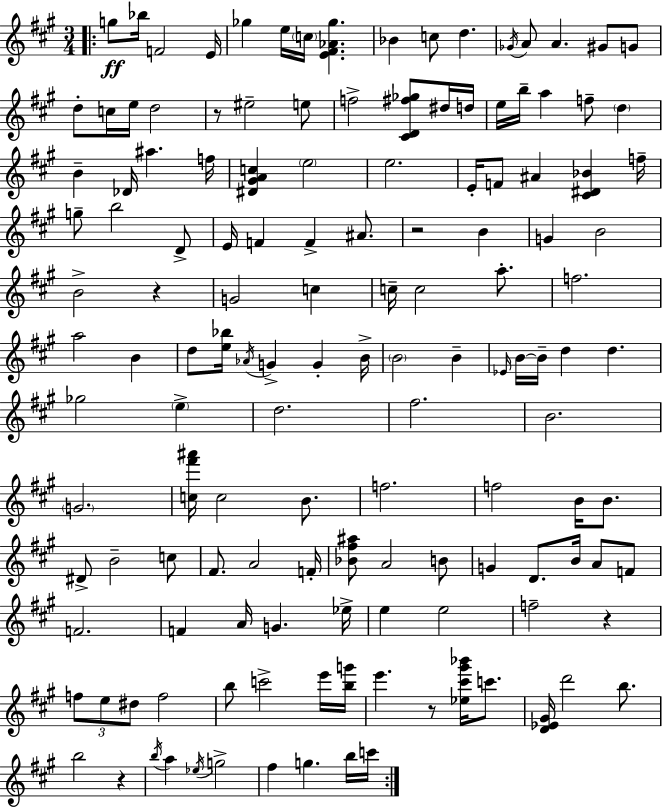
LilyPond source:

{
  \clef treble
  \numericTimeSignature
  \time 3/4
  \key a \major
  \repeat volta 2 { \bar ".|:" g''8\ff bes''16 f'2 e'16 | ges''4 e''16 \parenthesize c''16 <e' fis' aes' ges''>4. | bes'4 c''8 d''4. | \acciaccatura { ges'16 } a'8 a'4. gis'8 g'8 | \break d''8-. c''16 e''16 d''2 | r8 eis''2-- e''8 | f''2-> <cis' d' fis'' ges''>8 dis''16 d''16 | e''16 b''16-- a''4 f''8-- \parenthesize d''4 | \break b'4-- des'16 ais''4. f''16 | <dis' gis' a' c''>4 \parenthesize e''2 | e''2. | e'16-. f'8 ais'4 <cis' dis' bes'>4 f''16-- | \break g''8-- b''2 d'8-> | e'16 f'4 f'4-> ais'8. | r2 b'4 | g'4 b'2 | \break b'2-> r4 | g'2 c''4 | c''16-- c''2 a''8.-. | f''2. | \break a''2 b'4 | d''8 <e'' bes''>16 \acciaccatura { aes'16 } g'4-> g'4-. b'16-> | \parenthesize b'2 b'4-- | \grace { ees'16 } b'16~ b'16-- d''4 d''4. | \break ges''2 \parenthesize e''4-> | d''2. | fis''2. | b'2. | \break \parenthesize g'2. | <c'' fis''' ais'''>16 c''2 b'8. | f''2. | f''2 b'16 b'8. | \break dis'8-> b'2-- c''8 | fis'8. a'2 f'16-. | <bes' fis'' ais''>8 a'2 b'8 | g'4 d'8. b'16 a'8 f'8 | \break f'2. | f'4 a'16 g'4. ees''16-> | e''4 e''2 | f''2-- r4 | \break \tuplet 3/2 { f''8 e''8 dis''8 } f''2 | b''8 c'''2-> e'''16 <b'' g'''>16 | e'''4. r8 <ees'' cis''' gis''' bes'''>16 c'''8. | <d' ees' gis'>16 d'''2 b''8. | \break b''2 r4 | \acciaccatura { b''16 } a''4 \acciaccatura { ees''16 } g''2-> | fis''4 g''4. b''16 c'''16 | }
}